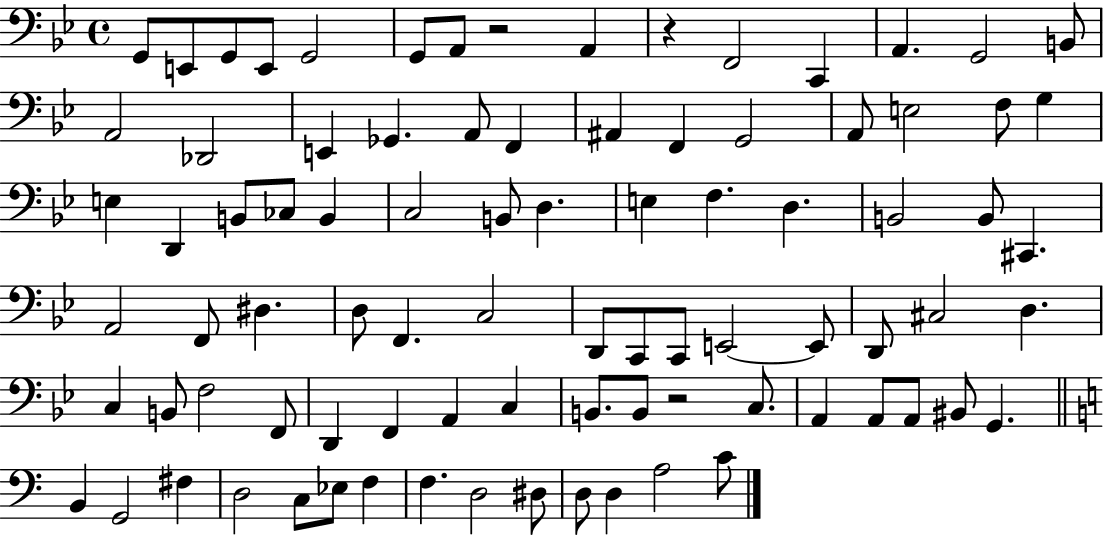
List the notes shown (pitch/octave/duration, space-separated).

G2/e E2/e G2/e E2/e G2/h G2/e A2/e R/h A2/q R/q F2/h C2/q A2/q. G2/h B2/e A2/h Db2/h E2/q Gb2/q. A2/e F2/q A#2/q F2/q G2/h A2/e E3/h F3/e G3/q E3/q D2/q B2/e Cb3/e B2/q C3/h B2/e D3/q. E3/q F3/q. D3/q. B2/h B2/e C#2/q. A2/h F2/e D#3/q. D3/e F2/q. C3/h D2/e C2/e C2/e E2/h E2/e D2/e C#3/h D3/q. C3/q B2/e F3/h F2/e D2/q F2/q A2/q C3/q B2/e. B2/e R/h C3/e. A2/q A2/e A2/e B#2/e G2/q. B2/q G2/h F#3/q D3/h C3/e Eb3/e F3/q F3/q. D3/h D#3/e D3/e D3/q A3/h C4/e